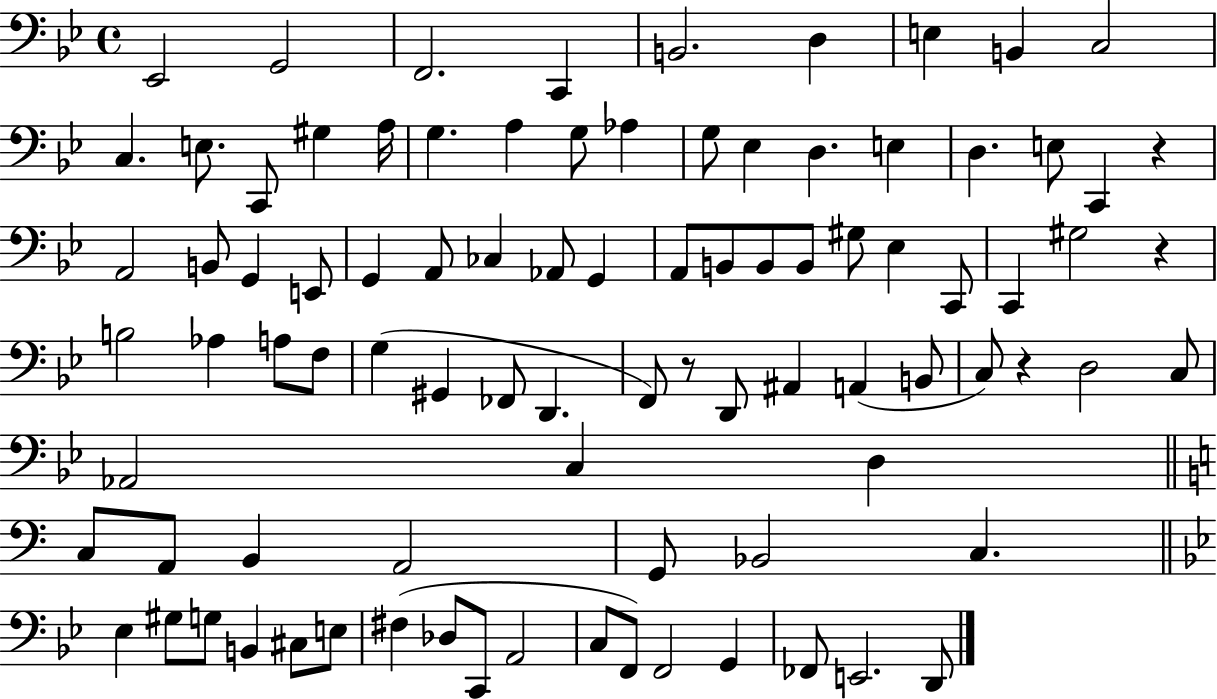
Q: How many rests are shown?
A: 4